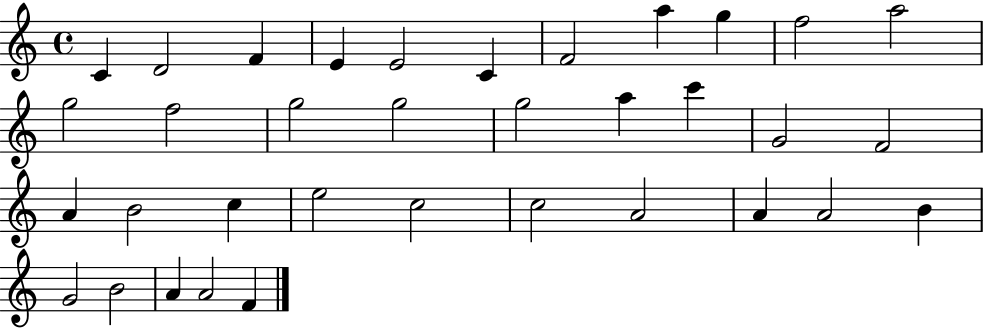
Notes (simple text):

C4/q D4/h F4/q E4/q E4/h C4/q F4/h A5/q G5/q F5/h A5/h G5/h F5/h G5/h G5/h G5/h A5/q C6/q G4/h F4/h A4/q B4/h C5/q E5/h C5/h C5/h A4/h A4/q A4/h B4/q G4/h B4/h A4/q A4/h F4/q